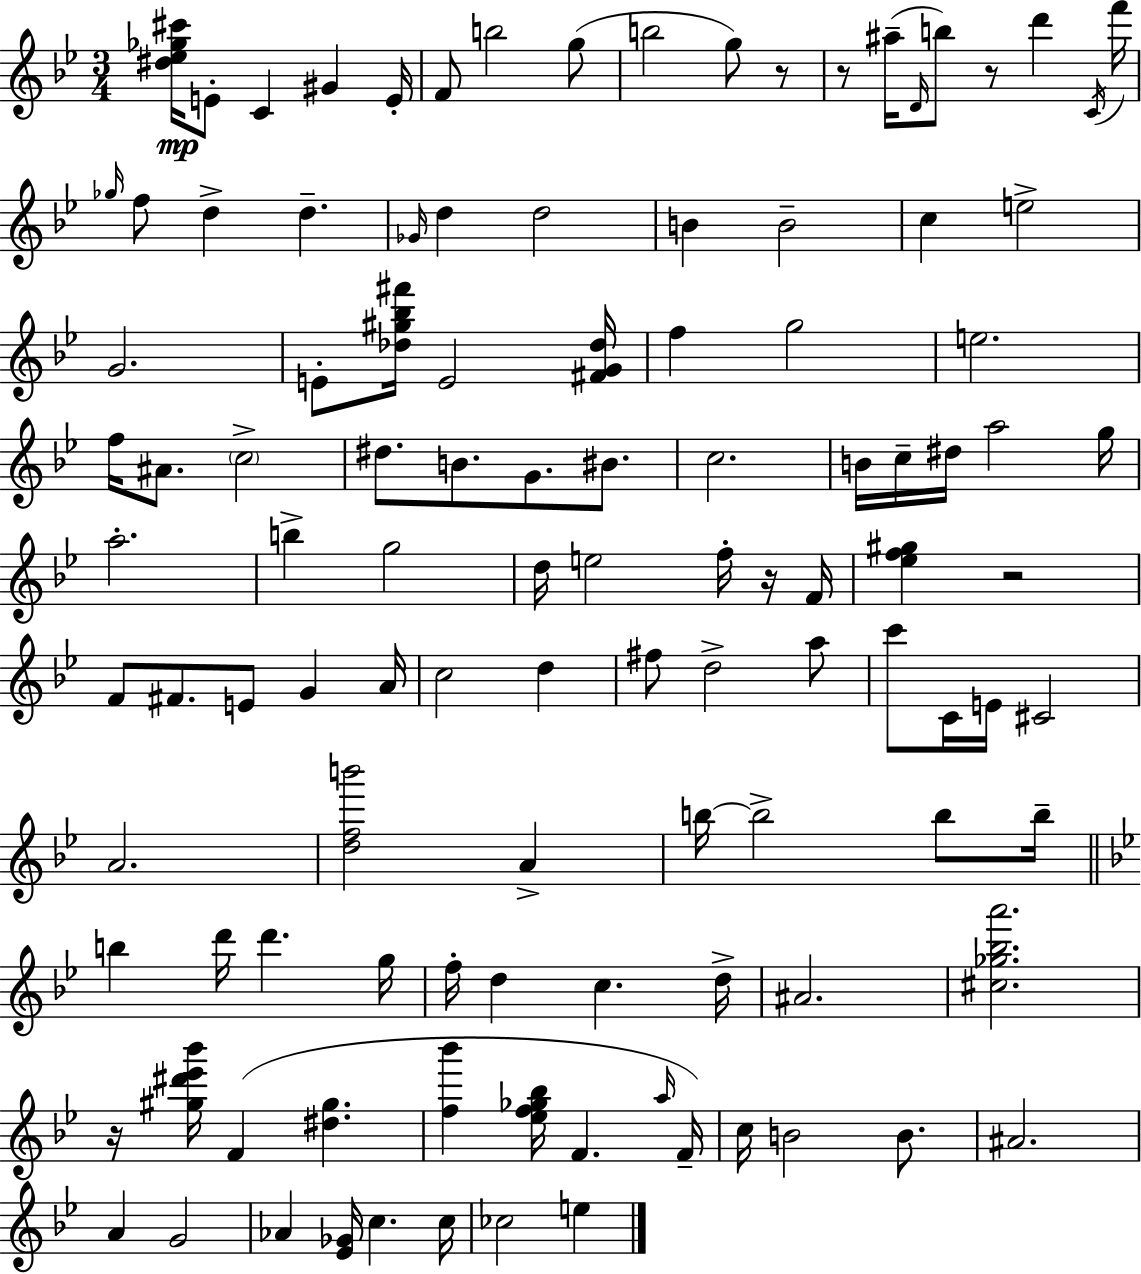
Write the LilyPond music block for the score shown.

{
  \clef treble
  \numericTimeSignature
  \time 3/4
  \key bes \major
  <dis'' ees'' ges'' cis'''>16\mp e'8-. c'4 gis'4 e'16-. | f'8 b''2 g''8( | b''2 g''8) r8 | r8 ais''16--( \grace { d'16 } b''8) r8 d'''4 \acciaccatura { c'16 } f'''16 | \break \grace { ges''16 } f''8 d''4-> d''4.-- | \grace { ges'16 } d''4 d''2 | b'4 b'2-- | c''4 e''2-> | \break g'2. | e'8-. <des'' gis'' bes'' fis'''>16 e'2 <fis' g' des''>16 | f''4 g''2 | e''2. | \break f''16 ais'8. \parenthesize c''2-> | dis''8. b'8. g'8. bis'8. | c''2. | b'16 c''16-- dis''16 a''2 g''16 | \break a''2.-. | b''4-> g''2 | d''16 e''2 f''16-. r16 f'16 | <ees'' f'' gis''>4 r2 | \break f'8 fis'8. e'8 g'4 a'16 | c''2 d''4 | fis''8 d''2-> a''8 | c'''8 c'16 e'16 cis'2 | \break a'2. | <d'' f'' b'''>2 a'4-> | b''16~ b''2-> b''8 b''16-- | \bar "||" \break \key bes \major b''4 d'''16 d'''4. g''16 | f''16-. d''4 c''4. d''16-> | ais'2. | <cis'' ges'' bes'' a'''>2. | \break r16 <gis'' dis''' ees''' bes'''>16 f'4( <dis'' gis''>4. | <f'' bes'''>4 <ees'' f'' ges'' bes''>16 f'4. \grace { a''16 }) f'16-- | c''16 b'2 b'8. | ais'2. | \break a'4 g'2 | aes'4 <ees' ges'>16 c''4. c''16 | ces''2 e''4 | \bar "|."
}